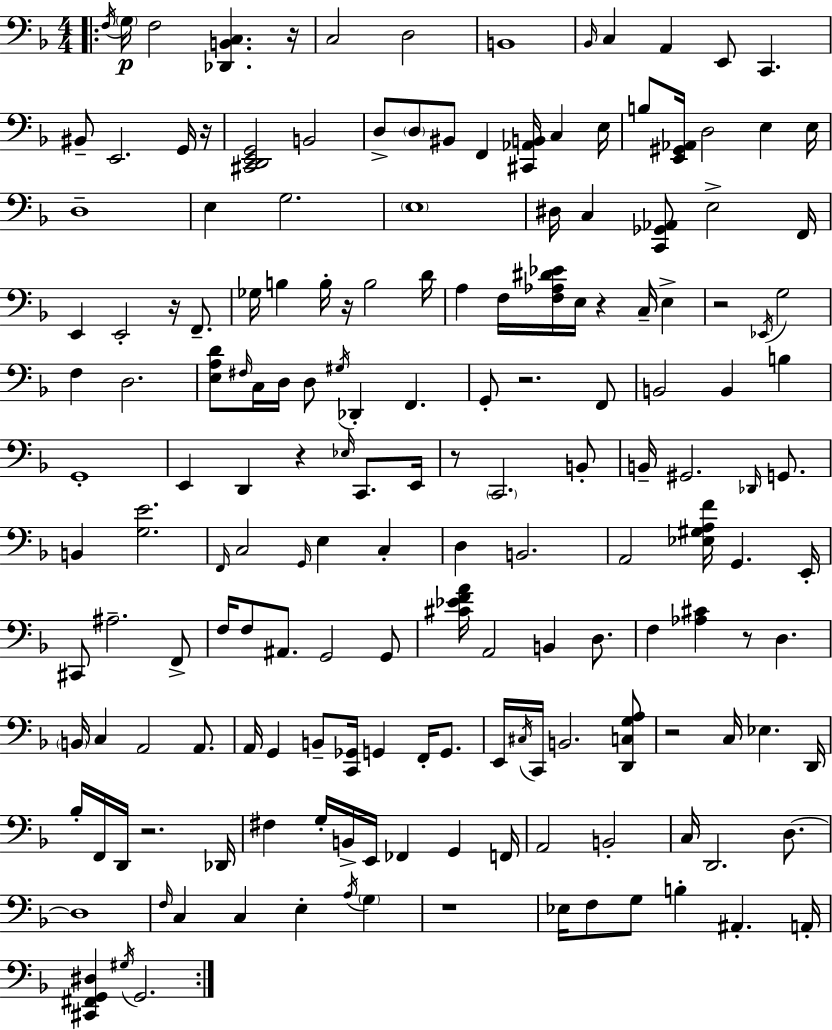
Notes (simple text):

{F3/s} G3/s F3/h [Db2,B2,C3]/q. R/s C3/h D3/h B2/w {Bb2/s} C3/q A2/q E2/e C2/q. B#2/e E2/h. G2/s R/s [C#2,D2,E2,G2]/h B2/h D3/e D3/e B#2/e F2/q [C#2,Ab2,B2]/s C3/q E3/s B3/e [E2,G#2,Ab2]/s D3/h E3/q E3/s D3/w E3/q G3/h. E3/w D#3/s C3/q [C2,Gb2,Ab2]/e E3/h F2/s E2/q E2/h R/s F2/e. Gb3/s B3/q B3/s R/s B3/h D4/s A3/q F3/s [F3,Ab3,D#4,Eb4]/s E3/s R/q C3/s E3/q R/h {Eb2/s} G3/h F3/q D3/h. [E3,A3,D4]/e {F#3/s} C3/s D3/s D3/e {G#3/s} Db2/q F2/q. G2/e R/h. F2/e B2/h B2/q B3/q G2/w E2/q D2/q R/q {Eb3/s} C2/e. E2/s R/e C2/h. B2/e B2/s G#2/h. {Db2/s} G2/e. B2/q [G3,E4]/h. {F2/s} C3/h {G2/s} E3/q C3/q D3/q B2/h. A2/h [Eb3,G#3,A3,F4]/s G2/q. E2/s C#2/e A#3/h. F2/e F3/s F3/e A#2/e. G2/h G2/e [C#4,Eb4,F4,A4]/s A2/h B2/q D3/e. F3/q [Ab3,C#4]/q R/e D3/q. B2/s C3/q A2/h A2/e. A2/s G2/q B2/e [C2,Gb2]/s G2/q F2/s G2/e. E2/s {C#3/s} C2/s B2/h. [D2,C3,G3,A3]/e R/h C3/s Eb3/q. D2/s Bb3/s F2/s D2/s R/h. Db2/s F#3/q G3/s B2/s E2/s Fb2/q G2/q F2/s A2/h B2/h C3/s D2/h. D3/e. D3/w {F3/s} C3/q C3/q E3/q {A3/s} G3/q R/w Eb3/s F3/e G3/e B3/q A#2/q. A2/s [C#2,F#2,G2,D#3]/q {G#3/s} G2/h.